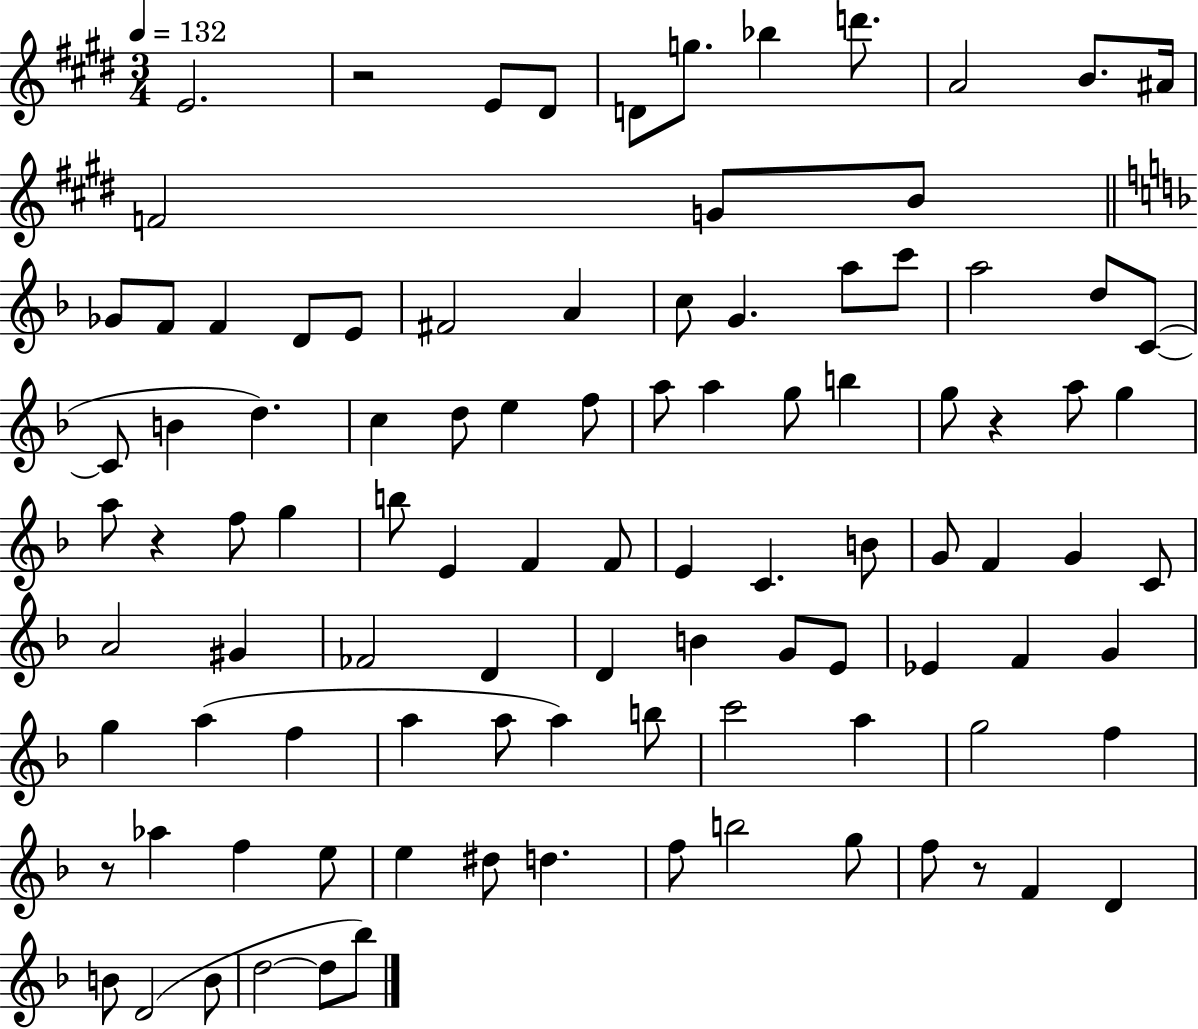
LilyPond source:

{
  \clef treble
  \numericTimeSignature
  \time 3/4
  \key e \major
  \tempo 4 = 132
  e'2. | r2 e'8 dis'8 | d'8 g''8. bes''4 d'''8. | a'2 b'8. ais'16 | \break f'2 g'8 b'8 | \bar "||" \break \key d \minor ges'8 f'8 f'4 d'8 e'8 | fis'2 a'4 | c''8 g'4. a''8 c'''8 | a''2 d''8 c'8~( | \break c'8 b'4 d''4.) | c''4 d''8 e''4 f''8 | a''8 a''4 g''8 b''4 | g''8 r4 a''8 g''4 | \break a''8 r4 f''8 g''4 | b''8 e'4 f'4 f'8 | e'4 c'4. b'8 | g'8 f'4 g'4 c'8 | \break a'2 gis'4 | fes'2 d'4 | d'4 b'4 g'8 e'8 | ees'4 f'4 g'4 | \break g''4 a''4( f''4 | a''4 a''8 a''4) b''8 | c'''2 a''4 | g''2 f''4 | \break r8 aes''4 f''4 e''8 | e''4 dis''8 d''4. | f''8 b''2 g''8 | f''8 r8 f'4 d'4 | \break b'8 d'2( b'8 | d''2~ d''8 bes''8) | \bar "|."
}